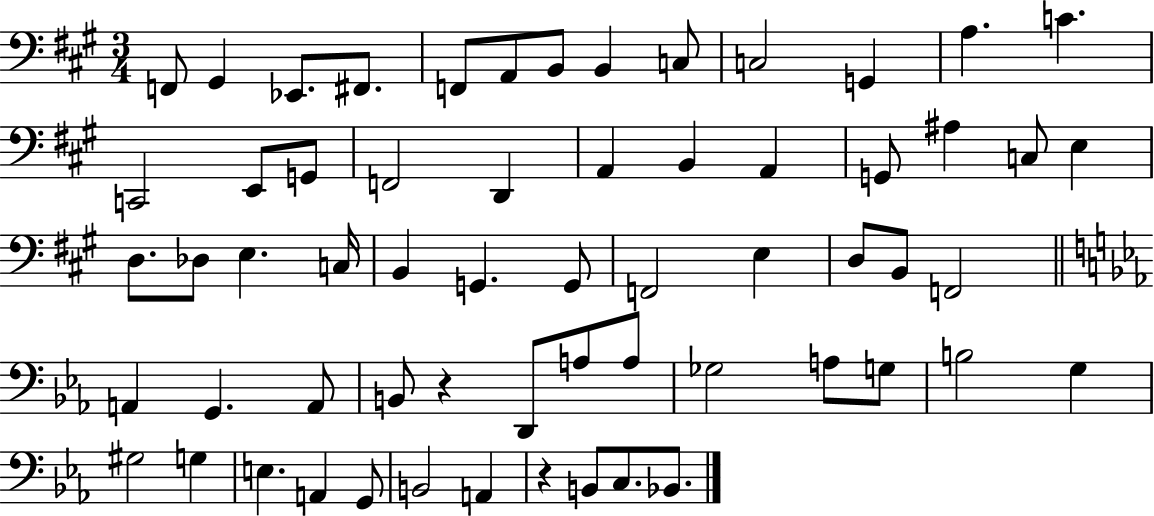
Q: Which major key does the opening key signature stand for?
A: A major